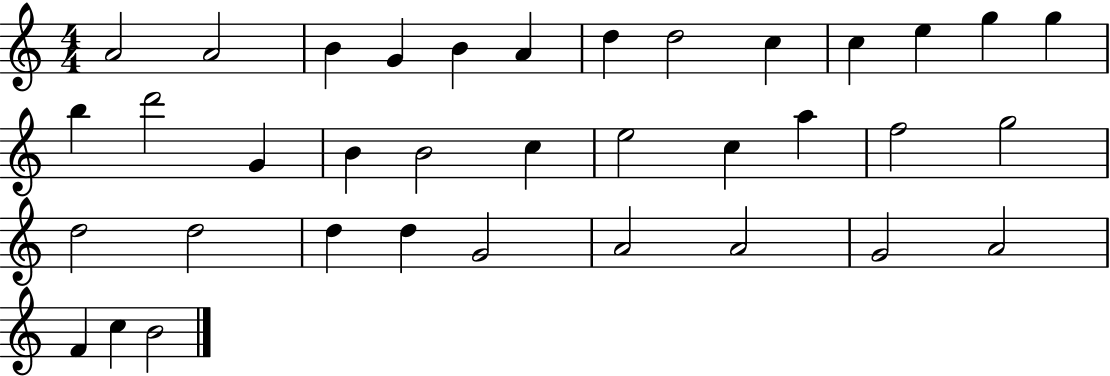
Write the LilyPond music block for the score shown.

{
  \clef treble
  \numericTimeSignature
  \time 4/4
  \key c \major
  a'2 a'2 | b'4 g'4 b'4 a'4 | d''4 d''2 c''4 | c''4 e''4 g''4 g''4 | \break b''4 d'''2 g'4 | b'4 b'2 c''4 | e''2 c''4 a''4 | f''2 g''2 | \break d''2 d''2 | d''4 d''4 g'2 | a'2 a'2 | g'2 a'2 | \break f'4 c''4 b'2 | \bar "|."
}